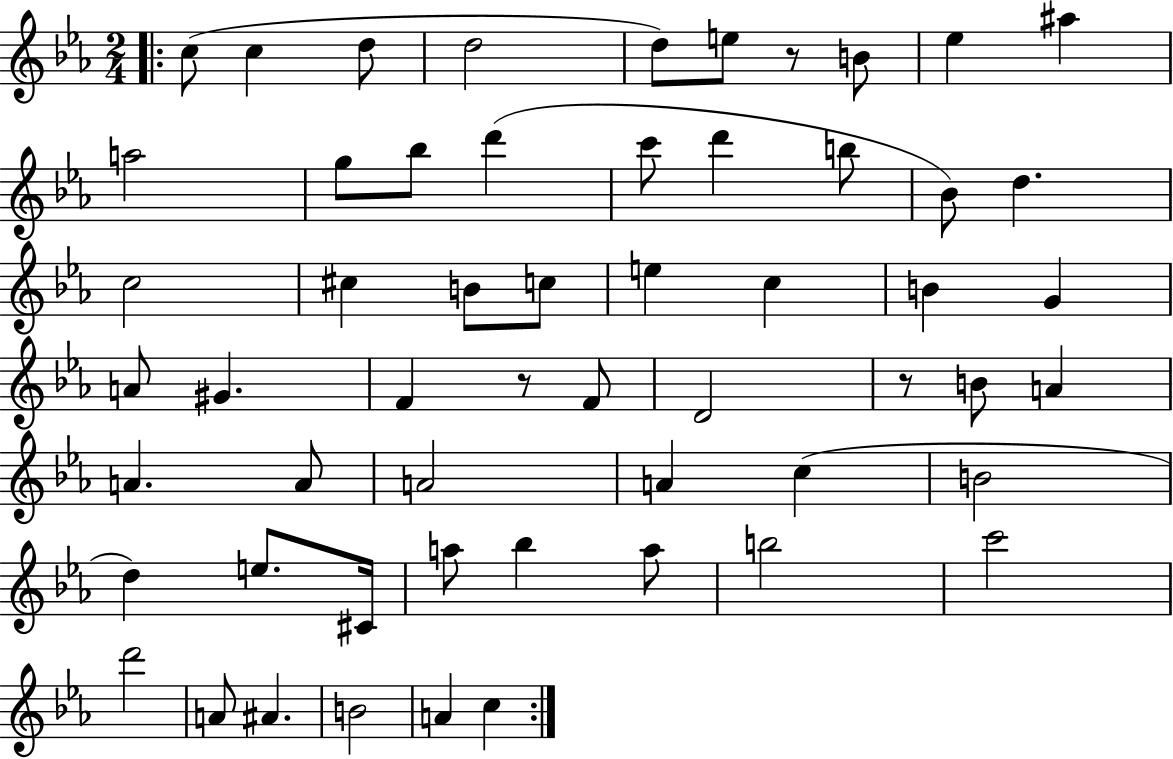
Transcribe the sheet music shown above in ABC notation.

X:1
T:
M:2/4
L:1/8
K:Eb
|: (c c2 d | d4 | d) =e z =B | e2 ^a2 |
=a4 | g b (d'2 | c' d'2 =b | B) d3 |
c4 | ^c2 =B =c | =e2 c2 | =B2 G2 |
=A ^G3 | F2 z F | D4 | z =B =A2 |
=A3 =A | =A4 | =A2 (c2 | =B4 |
d2) =e3/2 ^C/2 | =a b2 =a | =b4 | c'4 |
d'4 | =A ^A3 | =B4 | =A2 c2 :|